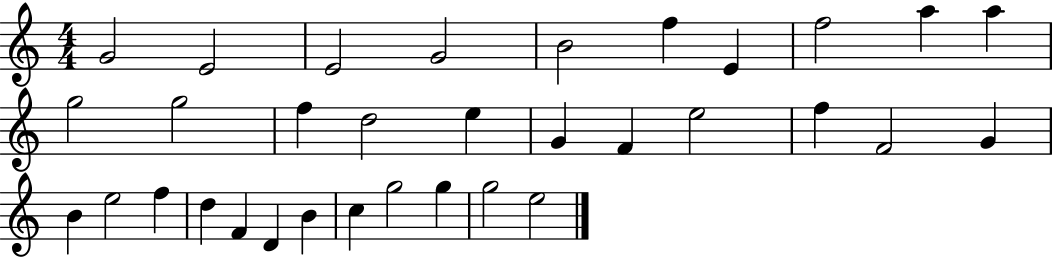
G4/h E4/h E4/h G4/h B4/h F5/q E4/q F5/h A5/q A5/q G5/h G5/h F5/q D5/h E5/q G4/q F4/q E5/h F5/q F4/h G4/q B4/q E5/h F5/q D5/q F4/q D4/q B4/q C5/q G5/h G5/q G5/h E5/h